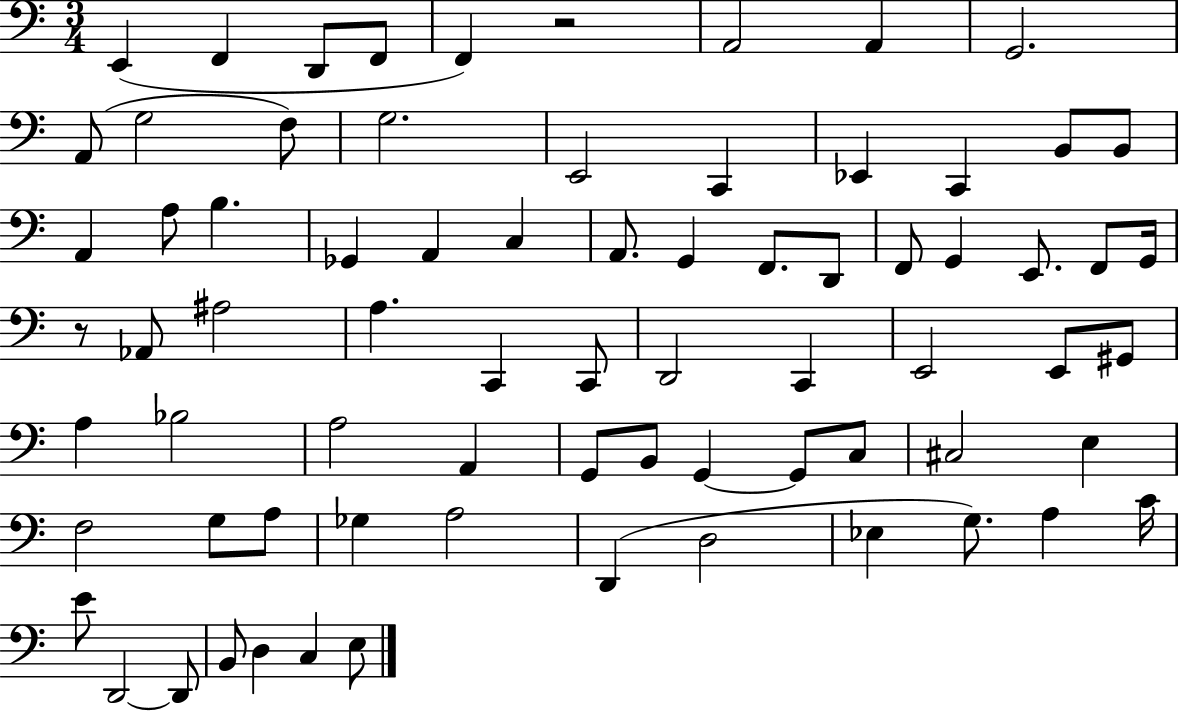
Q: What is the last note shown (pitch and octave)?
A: E3